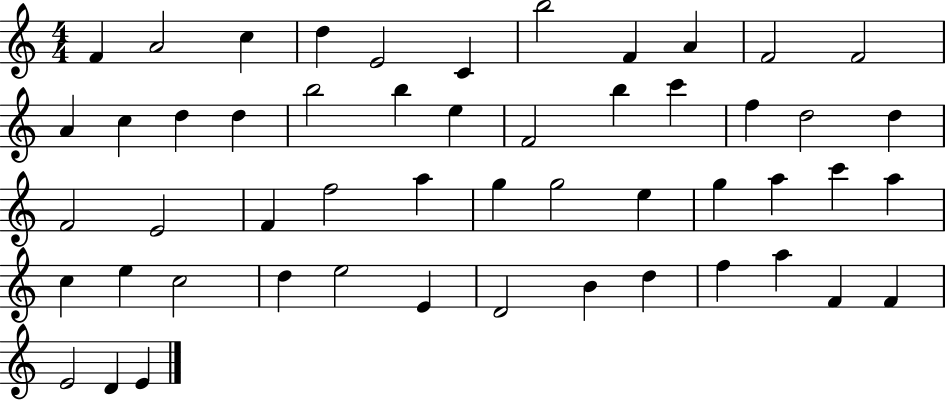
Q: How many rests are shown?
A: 0